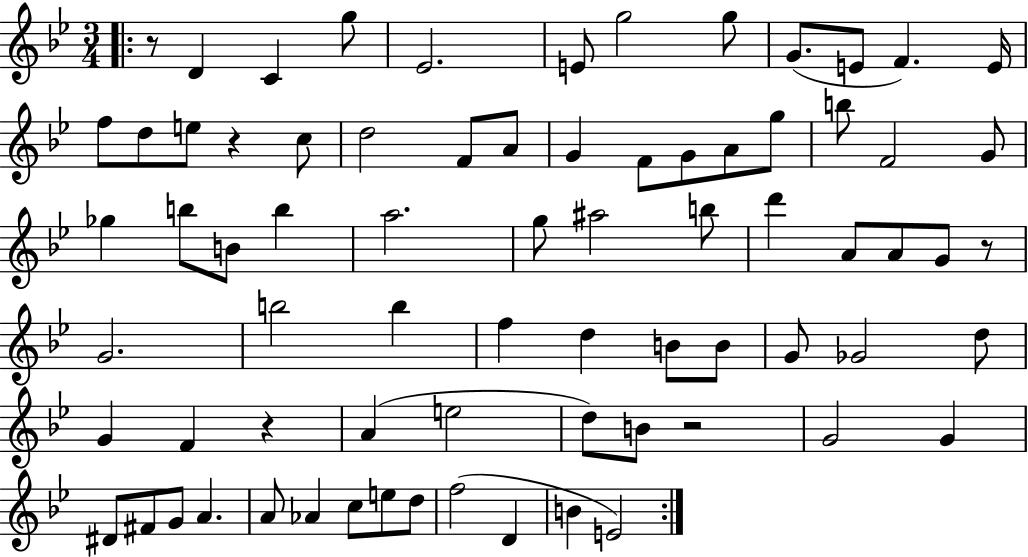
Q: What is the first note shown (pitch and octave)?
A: D4